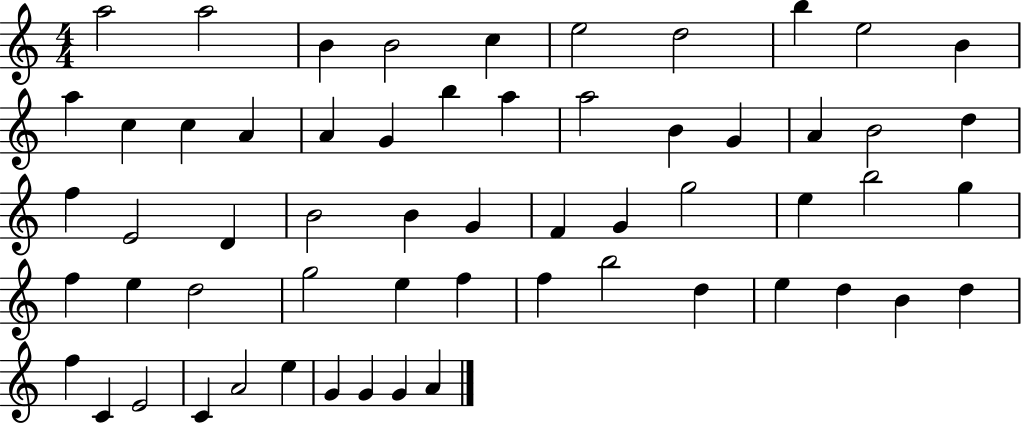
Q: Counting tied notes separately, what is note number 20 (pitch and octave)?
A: B4